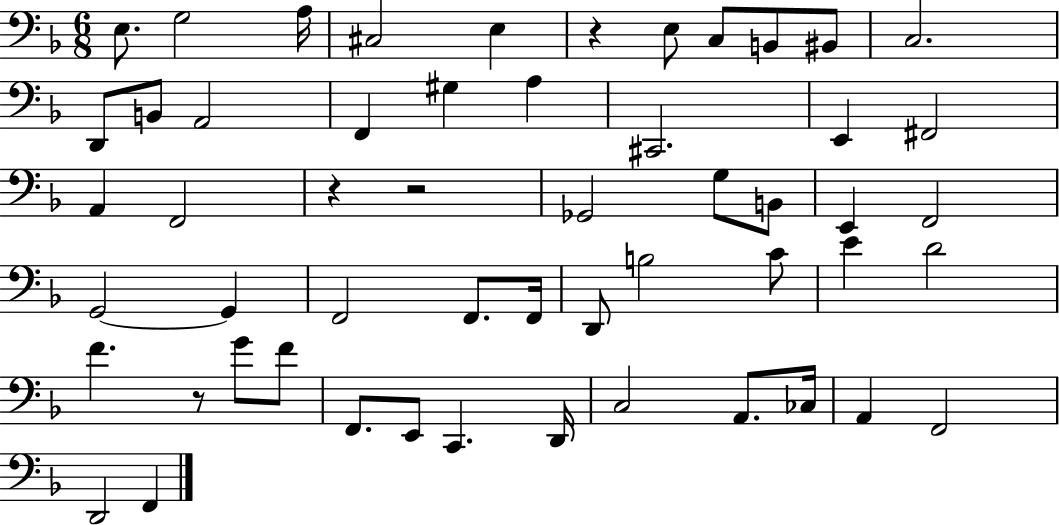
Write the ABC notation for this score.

X:1
T:
M:6/8
L:1/8
K:F clef=bass
E,3/2 G,4 A,/2 | ^C,4 E,2 | z2 E, C, =B,, ^B,, | C,6 |
D,, =B,, A,,4 | F,,2 ^G,2 A,2 | ^C,,6 | E,,2 ^F,,4 |
A,,2 F,,4 | z2 z4 | _G,,4 =G, =B,, | E,,2 F,,4 |
G,,4- G,,2 | F,,4 F,,3/2 F,,/2 | D,, =B,4 C | E2 D4 |
F3 z G F | F,,3/2 E,, C,,3 D,,/2 | C,4 A,,3/2 _C,/2 | A,,2 F,,4 |
D,,4 F,,2 |]